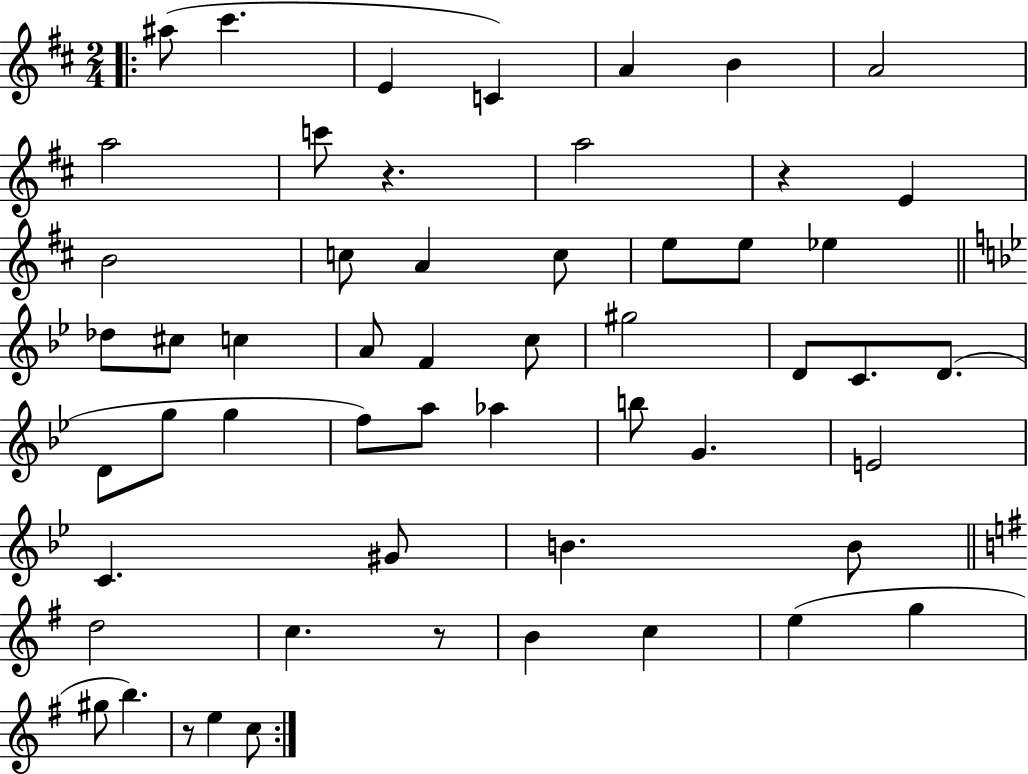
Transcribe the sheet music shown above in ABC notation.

X:1
T:
M:2/4
L:1/8
K:D
|: (^a c'3 | E2 =C2) | A2 B2 | A4 |
a4 | =c' z3 | a4 | z2 E2 |
B4 | =c A2 =c | e e _e2 ||
K:Gm
_d ^c =c2 | A F2 c | ^g4 | D C3/2 (D3/2 |
D g g2 | f) a _a2 | =b G3 | =E4 |
C3 ^G | =B3 =B ||
K:Em
d4 | c3 z | B2 c2 | (e2 g2 |
^g b3) | z e2 c :|